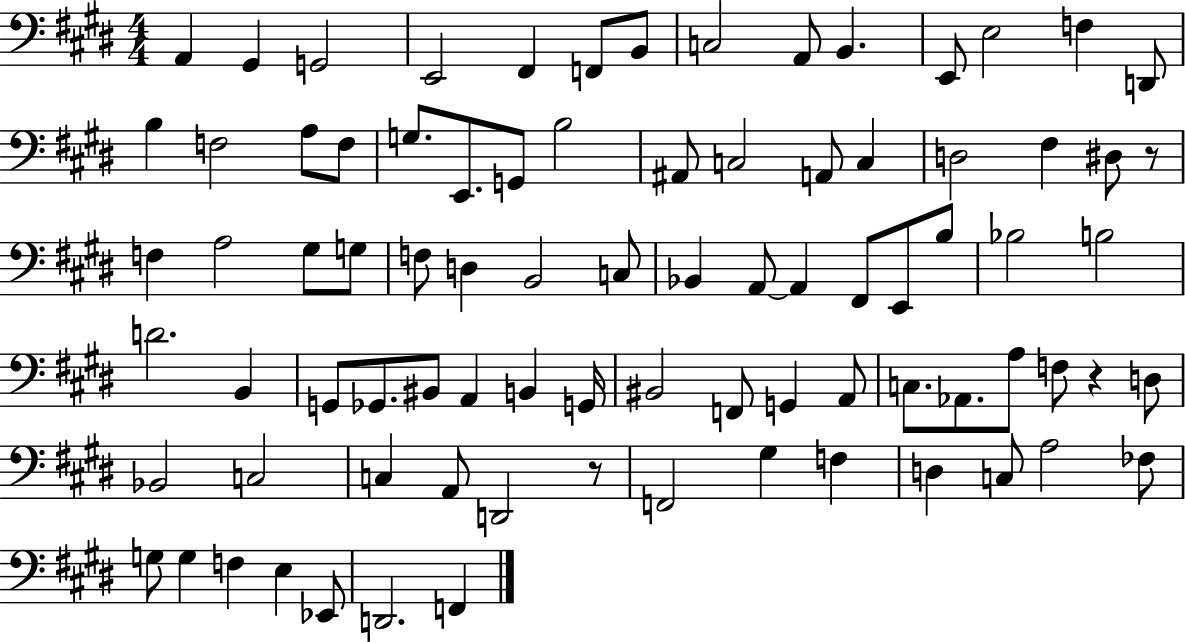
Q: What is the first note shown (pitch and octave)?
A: A2